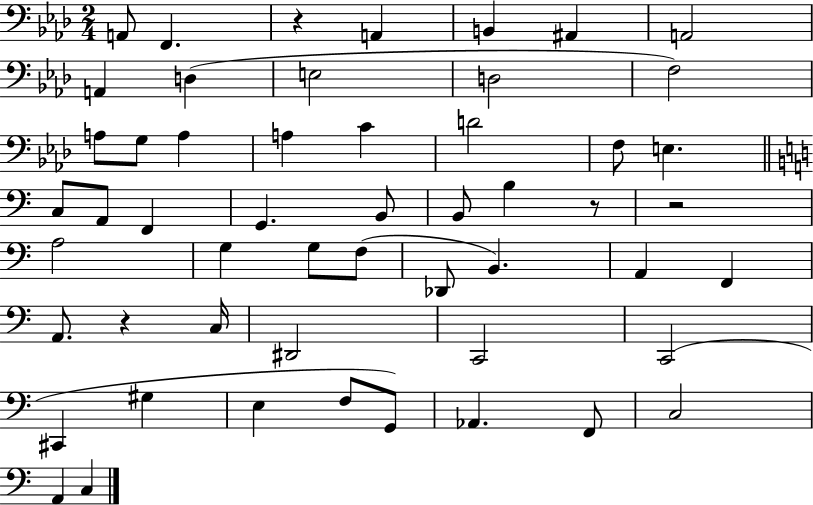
X:1
T:
M:2/4
L:1/8
K:Ab clef=bass
=A,, F,,3 | z2 =A,,2 | =B,,2 ^A,,2 | =A,,4 |
=A,,2 (=D,2 | =E,4 | =D,4 | F,4) |
=A, G, =A,2 | =A,2 C2 | =D4 | F, =E,3 ||
K:Am clef=bass
C, A,, F,,2 | G,,3 B,, | B,, B,2 z | z4 |
A,4 | G,2 G, (F, | _D,, B,,3) | A,,2 F,,2 |
A,,3/2 z2 C,/2 | ^D,,4 | C,,4 | (C,,4 |
^C,,2 ^G,2 | E,2 F, G,,) | _A,,3 F,, | C,4 |
A,,2 C,2 |]